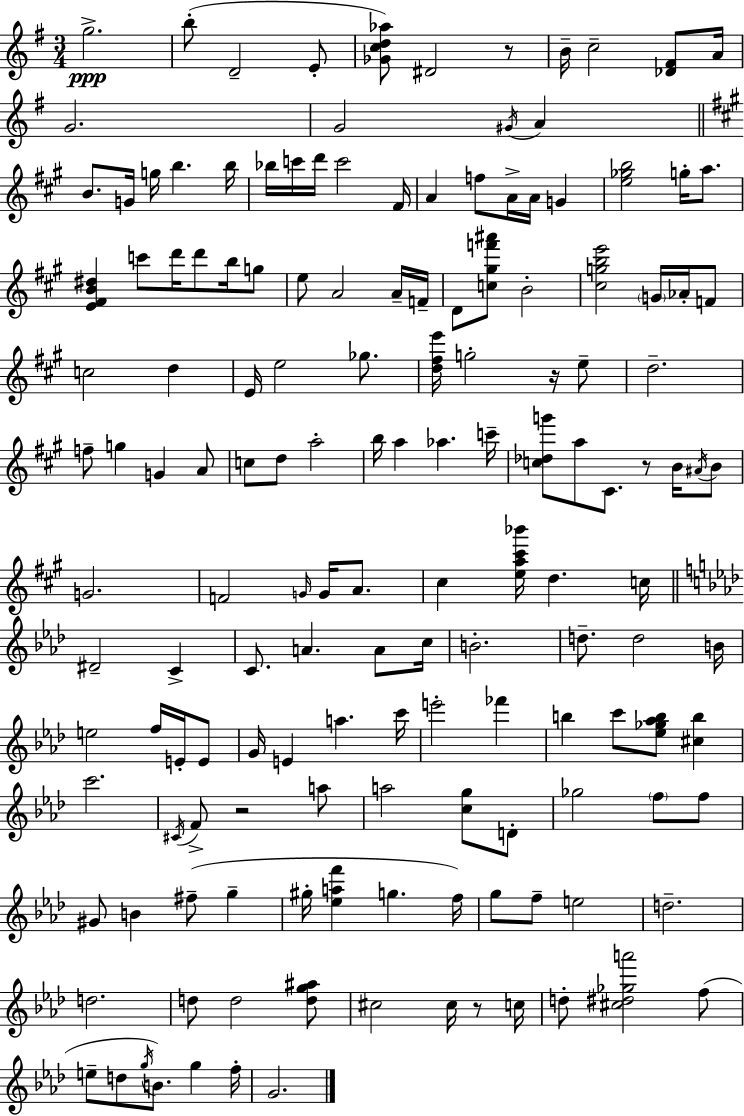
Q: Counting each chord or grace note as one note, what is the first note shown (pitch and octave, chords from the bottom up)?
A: G5